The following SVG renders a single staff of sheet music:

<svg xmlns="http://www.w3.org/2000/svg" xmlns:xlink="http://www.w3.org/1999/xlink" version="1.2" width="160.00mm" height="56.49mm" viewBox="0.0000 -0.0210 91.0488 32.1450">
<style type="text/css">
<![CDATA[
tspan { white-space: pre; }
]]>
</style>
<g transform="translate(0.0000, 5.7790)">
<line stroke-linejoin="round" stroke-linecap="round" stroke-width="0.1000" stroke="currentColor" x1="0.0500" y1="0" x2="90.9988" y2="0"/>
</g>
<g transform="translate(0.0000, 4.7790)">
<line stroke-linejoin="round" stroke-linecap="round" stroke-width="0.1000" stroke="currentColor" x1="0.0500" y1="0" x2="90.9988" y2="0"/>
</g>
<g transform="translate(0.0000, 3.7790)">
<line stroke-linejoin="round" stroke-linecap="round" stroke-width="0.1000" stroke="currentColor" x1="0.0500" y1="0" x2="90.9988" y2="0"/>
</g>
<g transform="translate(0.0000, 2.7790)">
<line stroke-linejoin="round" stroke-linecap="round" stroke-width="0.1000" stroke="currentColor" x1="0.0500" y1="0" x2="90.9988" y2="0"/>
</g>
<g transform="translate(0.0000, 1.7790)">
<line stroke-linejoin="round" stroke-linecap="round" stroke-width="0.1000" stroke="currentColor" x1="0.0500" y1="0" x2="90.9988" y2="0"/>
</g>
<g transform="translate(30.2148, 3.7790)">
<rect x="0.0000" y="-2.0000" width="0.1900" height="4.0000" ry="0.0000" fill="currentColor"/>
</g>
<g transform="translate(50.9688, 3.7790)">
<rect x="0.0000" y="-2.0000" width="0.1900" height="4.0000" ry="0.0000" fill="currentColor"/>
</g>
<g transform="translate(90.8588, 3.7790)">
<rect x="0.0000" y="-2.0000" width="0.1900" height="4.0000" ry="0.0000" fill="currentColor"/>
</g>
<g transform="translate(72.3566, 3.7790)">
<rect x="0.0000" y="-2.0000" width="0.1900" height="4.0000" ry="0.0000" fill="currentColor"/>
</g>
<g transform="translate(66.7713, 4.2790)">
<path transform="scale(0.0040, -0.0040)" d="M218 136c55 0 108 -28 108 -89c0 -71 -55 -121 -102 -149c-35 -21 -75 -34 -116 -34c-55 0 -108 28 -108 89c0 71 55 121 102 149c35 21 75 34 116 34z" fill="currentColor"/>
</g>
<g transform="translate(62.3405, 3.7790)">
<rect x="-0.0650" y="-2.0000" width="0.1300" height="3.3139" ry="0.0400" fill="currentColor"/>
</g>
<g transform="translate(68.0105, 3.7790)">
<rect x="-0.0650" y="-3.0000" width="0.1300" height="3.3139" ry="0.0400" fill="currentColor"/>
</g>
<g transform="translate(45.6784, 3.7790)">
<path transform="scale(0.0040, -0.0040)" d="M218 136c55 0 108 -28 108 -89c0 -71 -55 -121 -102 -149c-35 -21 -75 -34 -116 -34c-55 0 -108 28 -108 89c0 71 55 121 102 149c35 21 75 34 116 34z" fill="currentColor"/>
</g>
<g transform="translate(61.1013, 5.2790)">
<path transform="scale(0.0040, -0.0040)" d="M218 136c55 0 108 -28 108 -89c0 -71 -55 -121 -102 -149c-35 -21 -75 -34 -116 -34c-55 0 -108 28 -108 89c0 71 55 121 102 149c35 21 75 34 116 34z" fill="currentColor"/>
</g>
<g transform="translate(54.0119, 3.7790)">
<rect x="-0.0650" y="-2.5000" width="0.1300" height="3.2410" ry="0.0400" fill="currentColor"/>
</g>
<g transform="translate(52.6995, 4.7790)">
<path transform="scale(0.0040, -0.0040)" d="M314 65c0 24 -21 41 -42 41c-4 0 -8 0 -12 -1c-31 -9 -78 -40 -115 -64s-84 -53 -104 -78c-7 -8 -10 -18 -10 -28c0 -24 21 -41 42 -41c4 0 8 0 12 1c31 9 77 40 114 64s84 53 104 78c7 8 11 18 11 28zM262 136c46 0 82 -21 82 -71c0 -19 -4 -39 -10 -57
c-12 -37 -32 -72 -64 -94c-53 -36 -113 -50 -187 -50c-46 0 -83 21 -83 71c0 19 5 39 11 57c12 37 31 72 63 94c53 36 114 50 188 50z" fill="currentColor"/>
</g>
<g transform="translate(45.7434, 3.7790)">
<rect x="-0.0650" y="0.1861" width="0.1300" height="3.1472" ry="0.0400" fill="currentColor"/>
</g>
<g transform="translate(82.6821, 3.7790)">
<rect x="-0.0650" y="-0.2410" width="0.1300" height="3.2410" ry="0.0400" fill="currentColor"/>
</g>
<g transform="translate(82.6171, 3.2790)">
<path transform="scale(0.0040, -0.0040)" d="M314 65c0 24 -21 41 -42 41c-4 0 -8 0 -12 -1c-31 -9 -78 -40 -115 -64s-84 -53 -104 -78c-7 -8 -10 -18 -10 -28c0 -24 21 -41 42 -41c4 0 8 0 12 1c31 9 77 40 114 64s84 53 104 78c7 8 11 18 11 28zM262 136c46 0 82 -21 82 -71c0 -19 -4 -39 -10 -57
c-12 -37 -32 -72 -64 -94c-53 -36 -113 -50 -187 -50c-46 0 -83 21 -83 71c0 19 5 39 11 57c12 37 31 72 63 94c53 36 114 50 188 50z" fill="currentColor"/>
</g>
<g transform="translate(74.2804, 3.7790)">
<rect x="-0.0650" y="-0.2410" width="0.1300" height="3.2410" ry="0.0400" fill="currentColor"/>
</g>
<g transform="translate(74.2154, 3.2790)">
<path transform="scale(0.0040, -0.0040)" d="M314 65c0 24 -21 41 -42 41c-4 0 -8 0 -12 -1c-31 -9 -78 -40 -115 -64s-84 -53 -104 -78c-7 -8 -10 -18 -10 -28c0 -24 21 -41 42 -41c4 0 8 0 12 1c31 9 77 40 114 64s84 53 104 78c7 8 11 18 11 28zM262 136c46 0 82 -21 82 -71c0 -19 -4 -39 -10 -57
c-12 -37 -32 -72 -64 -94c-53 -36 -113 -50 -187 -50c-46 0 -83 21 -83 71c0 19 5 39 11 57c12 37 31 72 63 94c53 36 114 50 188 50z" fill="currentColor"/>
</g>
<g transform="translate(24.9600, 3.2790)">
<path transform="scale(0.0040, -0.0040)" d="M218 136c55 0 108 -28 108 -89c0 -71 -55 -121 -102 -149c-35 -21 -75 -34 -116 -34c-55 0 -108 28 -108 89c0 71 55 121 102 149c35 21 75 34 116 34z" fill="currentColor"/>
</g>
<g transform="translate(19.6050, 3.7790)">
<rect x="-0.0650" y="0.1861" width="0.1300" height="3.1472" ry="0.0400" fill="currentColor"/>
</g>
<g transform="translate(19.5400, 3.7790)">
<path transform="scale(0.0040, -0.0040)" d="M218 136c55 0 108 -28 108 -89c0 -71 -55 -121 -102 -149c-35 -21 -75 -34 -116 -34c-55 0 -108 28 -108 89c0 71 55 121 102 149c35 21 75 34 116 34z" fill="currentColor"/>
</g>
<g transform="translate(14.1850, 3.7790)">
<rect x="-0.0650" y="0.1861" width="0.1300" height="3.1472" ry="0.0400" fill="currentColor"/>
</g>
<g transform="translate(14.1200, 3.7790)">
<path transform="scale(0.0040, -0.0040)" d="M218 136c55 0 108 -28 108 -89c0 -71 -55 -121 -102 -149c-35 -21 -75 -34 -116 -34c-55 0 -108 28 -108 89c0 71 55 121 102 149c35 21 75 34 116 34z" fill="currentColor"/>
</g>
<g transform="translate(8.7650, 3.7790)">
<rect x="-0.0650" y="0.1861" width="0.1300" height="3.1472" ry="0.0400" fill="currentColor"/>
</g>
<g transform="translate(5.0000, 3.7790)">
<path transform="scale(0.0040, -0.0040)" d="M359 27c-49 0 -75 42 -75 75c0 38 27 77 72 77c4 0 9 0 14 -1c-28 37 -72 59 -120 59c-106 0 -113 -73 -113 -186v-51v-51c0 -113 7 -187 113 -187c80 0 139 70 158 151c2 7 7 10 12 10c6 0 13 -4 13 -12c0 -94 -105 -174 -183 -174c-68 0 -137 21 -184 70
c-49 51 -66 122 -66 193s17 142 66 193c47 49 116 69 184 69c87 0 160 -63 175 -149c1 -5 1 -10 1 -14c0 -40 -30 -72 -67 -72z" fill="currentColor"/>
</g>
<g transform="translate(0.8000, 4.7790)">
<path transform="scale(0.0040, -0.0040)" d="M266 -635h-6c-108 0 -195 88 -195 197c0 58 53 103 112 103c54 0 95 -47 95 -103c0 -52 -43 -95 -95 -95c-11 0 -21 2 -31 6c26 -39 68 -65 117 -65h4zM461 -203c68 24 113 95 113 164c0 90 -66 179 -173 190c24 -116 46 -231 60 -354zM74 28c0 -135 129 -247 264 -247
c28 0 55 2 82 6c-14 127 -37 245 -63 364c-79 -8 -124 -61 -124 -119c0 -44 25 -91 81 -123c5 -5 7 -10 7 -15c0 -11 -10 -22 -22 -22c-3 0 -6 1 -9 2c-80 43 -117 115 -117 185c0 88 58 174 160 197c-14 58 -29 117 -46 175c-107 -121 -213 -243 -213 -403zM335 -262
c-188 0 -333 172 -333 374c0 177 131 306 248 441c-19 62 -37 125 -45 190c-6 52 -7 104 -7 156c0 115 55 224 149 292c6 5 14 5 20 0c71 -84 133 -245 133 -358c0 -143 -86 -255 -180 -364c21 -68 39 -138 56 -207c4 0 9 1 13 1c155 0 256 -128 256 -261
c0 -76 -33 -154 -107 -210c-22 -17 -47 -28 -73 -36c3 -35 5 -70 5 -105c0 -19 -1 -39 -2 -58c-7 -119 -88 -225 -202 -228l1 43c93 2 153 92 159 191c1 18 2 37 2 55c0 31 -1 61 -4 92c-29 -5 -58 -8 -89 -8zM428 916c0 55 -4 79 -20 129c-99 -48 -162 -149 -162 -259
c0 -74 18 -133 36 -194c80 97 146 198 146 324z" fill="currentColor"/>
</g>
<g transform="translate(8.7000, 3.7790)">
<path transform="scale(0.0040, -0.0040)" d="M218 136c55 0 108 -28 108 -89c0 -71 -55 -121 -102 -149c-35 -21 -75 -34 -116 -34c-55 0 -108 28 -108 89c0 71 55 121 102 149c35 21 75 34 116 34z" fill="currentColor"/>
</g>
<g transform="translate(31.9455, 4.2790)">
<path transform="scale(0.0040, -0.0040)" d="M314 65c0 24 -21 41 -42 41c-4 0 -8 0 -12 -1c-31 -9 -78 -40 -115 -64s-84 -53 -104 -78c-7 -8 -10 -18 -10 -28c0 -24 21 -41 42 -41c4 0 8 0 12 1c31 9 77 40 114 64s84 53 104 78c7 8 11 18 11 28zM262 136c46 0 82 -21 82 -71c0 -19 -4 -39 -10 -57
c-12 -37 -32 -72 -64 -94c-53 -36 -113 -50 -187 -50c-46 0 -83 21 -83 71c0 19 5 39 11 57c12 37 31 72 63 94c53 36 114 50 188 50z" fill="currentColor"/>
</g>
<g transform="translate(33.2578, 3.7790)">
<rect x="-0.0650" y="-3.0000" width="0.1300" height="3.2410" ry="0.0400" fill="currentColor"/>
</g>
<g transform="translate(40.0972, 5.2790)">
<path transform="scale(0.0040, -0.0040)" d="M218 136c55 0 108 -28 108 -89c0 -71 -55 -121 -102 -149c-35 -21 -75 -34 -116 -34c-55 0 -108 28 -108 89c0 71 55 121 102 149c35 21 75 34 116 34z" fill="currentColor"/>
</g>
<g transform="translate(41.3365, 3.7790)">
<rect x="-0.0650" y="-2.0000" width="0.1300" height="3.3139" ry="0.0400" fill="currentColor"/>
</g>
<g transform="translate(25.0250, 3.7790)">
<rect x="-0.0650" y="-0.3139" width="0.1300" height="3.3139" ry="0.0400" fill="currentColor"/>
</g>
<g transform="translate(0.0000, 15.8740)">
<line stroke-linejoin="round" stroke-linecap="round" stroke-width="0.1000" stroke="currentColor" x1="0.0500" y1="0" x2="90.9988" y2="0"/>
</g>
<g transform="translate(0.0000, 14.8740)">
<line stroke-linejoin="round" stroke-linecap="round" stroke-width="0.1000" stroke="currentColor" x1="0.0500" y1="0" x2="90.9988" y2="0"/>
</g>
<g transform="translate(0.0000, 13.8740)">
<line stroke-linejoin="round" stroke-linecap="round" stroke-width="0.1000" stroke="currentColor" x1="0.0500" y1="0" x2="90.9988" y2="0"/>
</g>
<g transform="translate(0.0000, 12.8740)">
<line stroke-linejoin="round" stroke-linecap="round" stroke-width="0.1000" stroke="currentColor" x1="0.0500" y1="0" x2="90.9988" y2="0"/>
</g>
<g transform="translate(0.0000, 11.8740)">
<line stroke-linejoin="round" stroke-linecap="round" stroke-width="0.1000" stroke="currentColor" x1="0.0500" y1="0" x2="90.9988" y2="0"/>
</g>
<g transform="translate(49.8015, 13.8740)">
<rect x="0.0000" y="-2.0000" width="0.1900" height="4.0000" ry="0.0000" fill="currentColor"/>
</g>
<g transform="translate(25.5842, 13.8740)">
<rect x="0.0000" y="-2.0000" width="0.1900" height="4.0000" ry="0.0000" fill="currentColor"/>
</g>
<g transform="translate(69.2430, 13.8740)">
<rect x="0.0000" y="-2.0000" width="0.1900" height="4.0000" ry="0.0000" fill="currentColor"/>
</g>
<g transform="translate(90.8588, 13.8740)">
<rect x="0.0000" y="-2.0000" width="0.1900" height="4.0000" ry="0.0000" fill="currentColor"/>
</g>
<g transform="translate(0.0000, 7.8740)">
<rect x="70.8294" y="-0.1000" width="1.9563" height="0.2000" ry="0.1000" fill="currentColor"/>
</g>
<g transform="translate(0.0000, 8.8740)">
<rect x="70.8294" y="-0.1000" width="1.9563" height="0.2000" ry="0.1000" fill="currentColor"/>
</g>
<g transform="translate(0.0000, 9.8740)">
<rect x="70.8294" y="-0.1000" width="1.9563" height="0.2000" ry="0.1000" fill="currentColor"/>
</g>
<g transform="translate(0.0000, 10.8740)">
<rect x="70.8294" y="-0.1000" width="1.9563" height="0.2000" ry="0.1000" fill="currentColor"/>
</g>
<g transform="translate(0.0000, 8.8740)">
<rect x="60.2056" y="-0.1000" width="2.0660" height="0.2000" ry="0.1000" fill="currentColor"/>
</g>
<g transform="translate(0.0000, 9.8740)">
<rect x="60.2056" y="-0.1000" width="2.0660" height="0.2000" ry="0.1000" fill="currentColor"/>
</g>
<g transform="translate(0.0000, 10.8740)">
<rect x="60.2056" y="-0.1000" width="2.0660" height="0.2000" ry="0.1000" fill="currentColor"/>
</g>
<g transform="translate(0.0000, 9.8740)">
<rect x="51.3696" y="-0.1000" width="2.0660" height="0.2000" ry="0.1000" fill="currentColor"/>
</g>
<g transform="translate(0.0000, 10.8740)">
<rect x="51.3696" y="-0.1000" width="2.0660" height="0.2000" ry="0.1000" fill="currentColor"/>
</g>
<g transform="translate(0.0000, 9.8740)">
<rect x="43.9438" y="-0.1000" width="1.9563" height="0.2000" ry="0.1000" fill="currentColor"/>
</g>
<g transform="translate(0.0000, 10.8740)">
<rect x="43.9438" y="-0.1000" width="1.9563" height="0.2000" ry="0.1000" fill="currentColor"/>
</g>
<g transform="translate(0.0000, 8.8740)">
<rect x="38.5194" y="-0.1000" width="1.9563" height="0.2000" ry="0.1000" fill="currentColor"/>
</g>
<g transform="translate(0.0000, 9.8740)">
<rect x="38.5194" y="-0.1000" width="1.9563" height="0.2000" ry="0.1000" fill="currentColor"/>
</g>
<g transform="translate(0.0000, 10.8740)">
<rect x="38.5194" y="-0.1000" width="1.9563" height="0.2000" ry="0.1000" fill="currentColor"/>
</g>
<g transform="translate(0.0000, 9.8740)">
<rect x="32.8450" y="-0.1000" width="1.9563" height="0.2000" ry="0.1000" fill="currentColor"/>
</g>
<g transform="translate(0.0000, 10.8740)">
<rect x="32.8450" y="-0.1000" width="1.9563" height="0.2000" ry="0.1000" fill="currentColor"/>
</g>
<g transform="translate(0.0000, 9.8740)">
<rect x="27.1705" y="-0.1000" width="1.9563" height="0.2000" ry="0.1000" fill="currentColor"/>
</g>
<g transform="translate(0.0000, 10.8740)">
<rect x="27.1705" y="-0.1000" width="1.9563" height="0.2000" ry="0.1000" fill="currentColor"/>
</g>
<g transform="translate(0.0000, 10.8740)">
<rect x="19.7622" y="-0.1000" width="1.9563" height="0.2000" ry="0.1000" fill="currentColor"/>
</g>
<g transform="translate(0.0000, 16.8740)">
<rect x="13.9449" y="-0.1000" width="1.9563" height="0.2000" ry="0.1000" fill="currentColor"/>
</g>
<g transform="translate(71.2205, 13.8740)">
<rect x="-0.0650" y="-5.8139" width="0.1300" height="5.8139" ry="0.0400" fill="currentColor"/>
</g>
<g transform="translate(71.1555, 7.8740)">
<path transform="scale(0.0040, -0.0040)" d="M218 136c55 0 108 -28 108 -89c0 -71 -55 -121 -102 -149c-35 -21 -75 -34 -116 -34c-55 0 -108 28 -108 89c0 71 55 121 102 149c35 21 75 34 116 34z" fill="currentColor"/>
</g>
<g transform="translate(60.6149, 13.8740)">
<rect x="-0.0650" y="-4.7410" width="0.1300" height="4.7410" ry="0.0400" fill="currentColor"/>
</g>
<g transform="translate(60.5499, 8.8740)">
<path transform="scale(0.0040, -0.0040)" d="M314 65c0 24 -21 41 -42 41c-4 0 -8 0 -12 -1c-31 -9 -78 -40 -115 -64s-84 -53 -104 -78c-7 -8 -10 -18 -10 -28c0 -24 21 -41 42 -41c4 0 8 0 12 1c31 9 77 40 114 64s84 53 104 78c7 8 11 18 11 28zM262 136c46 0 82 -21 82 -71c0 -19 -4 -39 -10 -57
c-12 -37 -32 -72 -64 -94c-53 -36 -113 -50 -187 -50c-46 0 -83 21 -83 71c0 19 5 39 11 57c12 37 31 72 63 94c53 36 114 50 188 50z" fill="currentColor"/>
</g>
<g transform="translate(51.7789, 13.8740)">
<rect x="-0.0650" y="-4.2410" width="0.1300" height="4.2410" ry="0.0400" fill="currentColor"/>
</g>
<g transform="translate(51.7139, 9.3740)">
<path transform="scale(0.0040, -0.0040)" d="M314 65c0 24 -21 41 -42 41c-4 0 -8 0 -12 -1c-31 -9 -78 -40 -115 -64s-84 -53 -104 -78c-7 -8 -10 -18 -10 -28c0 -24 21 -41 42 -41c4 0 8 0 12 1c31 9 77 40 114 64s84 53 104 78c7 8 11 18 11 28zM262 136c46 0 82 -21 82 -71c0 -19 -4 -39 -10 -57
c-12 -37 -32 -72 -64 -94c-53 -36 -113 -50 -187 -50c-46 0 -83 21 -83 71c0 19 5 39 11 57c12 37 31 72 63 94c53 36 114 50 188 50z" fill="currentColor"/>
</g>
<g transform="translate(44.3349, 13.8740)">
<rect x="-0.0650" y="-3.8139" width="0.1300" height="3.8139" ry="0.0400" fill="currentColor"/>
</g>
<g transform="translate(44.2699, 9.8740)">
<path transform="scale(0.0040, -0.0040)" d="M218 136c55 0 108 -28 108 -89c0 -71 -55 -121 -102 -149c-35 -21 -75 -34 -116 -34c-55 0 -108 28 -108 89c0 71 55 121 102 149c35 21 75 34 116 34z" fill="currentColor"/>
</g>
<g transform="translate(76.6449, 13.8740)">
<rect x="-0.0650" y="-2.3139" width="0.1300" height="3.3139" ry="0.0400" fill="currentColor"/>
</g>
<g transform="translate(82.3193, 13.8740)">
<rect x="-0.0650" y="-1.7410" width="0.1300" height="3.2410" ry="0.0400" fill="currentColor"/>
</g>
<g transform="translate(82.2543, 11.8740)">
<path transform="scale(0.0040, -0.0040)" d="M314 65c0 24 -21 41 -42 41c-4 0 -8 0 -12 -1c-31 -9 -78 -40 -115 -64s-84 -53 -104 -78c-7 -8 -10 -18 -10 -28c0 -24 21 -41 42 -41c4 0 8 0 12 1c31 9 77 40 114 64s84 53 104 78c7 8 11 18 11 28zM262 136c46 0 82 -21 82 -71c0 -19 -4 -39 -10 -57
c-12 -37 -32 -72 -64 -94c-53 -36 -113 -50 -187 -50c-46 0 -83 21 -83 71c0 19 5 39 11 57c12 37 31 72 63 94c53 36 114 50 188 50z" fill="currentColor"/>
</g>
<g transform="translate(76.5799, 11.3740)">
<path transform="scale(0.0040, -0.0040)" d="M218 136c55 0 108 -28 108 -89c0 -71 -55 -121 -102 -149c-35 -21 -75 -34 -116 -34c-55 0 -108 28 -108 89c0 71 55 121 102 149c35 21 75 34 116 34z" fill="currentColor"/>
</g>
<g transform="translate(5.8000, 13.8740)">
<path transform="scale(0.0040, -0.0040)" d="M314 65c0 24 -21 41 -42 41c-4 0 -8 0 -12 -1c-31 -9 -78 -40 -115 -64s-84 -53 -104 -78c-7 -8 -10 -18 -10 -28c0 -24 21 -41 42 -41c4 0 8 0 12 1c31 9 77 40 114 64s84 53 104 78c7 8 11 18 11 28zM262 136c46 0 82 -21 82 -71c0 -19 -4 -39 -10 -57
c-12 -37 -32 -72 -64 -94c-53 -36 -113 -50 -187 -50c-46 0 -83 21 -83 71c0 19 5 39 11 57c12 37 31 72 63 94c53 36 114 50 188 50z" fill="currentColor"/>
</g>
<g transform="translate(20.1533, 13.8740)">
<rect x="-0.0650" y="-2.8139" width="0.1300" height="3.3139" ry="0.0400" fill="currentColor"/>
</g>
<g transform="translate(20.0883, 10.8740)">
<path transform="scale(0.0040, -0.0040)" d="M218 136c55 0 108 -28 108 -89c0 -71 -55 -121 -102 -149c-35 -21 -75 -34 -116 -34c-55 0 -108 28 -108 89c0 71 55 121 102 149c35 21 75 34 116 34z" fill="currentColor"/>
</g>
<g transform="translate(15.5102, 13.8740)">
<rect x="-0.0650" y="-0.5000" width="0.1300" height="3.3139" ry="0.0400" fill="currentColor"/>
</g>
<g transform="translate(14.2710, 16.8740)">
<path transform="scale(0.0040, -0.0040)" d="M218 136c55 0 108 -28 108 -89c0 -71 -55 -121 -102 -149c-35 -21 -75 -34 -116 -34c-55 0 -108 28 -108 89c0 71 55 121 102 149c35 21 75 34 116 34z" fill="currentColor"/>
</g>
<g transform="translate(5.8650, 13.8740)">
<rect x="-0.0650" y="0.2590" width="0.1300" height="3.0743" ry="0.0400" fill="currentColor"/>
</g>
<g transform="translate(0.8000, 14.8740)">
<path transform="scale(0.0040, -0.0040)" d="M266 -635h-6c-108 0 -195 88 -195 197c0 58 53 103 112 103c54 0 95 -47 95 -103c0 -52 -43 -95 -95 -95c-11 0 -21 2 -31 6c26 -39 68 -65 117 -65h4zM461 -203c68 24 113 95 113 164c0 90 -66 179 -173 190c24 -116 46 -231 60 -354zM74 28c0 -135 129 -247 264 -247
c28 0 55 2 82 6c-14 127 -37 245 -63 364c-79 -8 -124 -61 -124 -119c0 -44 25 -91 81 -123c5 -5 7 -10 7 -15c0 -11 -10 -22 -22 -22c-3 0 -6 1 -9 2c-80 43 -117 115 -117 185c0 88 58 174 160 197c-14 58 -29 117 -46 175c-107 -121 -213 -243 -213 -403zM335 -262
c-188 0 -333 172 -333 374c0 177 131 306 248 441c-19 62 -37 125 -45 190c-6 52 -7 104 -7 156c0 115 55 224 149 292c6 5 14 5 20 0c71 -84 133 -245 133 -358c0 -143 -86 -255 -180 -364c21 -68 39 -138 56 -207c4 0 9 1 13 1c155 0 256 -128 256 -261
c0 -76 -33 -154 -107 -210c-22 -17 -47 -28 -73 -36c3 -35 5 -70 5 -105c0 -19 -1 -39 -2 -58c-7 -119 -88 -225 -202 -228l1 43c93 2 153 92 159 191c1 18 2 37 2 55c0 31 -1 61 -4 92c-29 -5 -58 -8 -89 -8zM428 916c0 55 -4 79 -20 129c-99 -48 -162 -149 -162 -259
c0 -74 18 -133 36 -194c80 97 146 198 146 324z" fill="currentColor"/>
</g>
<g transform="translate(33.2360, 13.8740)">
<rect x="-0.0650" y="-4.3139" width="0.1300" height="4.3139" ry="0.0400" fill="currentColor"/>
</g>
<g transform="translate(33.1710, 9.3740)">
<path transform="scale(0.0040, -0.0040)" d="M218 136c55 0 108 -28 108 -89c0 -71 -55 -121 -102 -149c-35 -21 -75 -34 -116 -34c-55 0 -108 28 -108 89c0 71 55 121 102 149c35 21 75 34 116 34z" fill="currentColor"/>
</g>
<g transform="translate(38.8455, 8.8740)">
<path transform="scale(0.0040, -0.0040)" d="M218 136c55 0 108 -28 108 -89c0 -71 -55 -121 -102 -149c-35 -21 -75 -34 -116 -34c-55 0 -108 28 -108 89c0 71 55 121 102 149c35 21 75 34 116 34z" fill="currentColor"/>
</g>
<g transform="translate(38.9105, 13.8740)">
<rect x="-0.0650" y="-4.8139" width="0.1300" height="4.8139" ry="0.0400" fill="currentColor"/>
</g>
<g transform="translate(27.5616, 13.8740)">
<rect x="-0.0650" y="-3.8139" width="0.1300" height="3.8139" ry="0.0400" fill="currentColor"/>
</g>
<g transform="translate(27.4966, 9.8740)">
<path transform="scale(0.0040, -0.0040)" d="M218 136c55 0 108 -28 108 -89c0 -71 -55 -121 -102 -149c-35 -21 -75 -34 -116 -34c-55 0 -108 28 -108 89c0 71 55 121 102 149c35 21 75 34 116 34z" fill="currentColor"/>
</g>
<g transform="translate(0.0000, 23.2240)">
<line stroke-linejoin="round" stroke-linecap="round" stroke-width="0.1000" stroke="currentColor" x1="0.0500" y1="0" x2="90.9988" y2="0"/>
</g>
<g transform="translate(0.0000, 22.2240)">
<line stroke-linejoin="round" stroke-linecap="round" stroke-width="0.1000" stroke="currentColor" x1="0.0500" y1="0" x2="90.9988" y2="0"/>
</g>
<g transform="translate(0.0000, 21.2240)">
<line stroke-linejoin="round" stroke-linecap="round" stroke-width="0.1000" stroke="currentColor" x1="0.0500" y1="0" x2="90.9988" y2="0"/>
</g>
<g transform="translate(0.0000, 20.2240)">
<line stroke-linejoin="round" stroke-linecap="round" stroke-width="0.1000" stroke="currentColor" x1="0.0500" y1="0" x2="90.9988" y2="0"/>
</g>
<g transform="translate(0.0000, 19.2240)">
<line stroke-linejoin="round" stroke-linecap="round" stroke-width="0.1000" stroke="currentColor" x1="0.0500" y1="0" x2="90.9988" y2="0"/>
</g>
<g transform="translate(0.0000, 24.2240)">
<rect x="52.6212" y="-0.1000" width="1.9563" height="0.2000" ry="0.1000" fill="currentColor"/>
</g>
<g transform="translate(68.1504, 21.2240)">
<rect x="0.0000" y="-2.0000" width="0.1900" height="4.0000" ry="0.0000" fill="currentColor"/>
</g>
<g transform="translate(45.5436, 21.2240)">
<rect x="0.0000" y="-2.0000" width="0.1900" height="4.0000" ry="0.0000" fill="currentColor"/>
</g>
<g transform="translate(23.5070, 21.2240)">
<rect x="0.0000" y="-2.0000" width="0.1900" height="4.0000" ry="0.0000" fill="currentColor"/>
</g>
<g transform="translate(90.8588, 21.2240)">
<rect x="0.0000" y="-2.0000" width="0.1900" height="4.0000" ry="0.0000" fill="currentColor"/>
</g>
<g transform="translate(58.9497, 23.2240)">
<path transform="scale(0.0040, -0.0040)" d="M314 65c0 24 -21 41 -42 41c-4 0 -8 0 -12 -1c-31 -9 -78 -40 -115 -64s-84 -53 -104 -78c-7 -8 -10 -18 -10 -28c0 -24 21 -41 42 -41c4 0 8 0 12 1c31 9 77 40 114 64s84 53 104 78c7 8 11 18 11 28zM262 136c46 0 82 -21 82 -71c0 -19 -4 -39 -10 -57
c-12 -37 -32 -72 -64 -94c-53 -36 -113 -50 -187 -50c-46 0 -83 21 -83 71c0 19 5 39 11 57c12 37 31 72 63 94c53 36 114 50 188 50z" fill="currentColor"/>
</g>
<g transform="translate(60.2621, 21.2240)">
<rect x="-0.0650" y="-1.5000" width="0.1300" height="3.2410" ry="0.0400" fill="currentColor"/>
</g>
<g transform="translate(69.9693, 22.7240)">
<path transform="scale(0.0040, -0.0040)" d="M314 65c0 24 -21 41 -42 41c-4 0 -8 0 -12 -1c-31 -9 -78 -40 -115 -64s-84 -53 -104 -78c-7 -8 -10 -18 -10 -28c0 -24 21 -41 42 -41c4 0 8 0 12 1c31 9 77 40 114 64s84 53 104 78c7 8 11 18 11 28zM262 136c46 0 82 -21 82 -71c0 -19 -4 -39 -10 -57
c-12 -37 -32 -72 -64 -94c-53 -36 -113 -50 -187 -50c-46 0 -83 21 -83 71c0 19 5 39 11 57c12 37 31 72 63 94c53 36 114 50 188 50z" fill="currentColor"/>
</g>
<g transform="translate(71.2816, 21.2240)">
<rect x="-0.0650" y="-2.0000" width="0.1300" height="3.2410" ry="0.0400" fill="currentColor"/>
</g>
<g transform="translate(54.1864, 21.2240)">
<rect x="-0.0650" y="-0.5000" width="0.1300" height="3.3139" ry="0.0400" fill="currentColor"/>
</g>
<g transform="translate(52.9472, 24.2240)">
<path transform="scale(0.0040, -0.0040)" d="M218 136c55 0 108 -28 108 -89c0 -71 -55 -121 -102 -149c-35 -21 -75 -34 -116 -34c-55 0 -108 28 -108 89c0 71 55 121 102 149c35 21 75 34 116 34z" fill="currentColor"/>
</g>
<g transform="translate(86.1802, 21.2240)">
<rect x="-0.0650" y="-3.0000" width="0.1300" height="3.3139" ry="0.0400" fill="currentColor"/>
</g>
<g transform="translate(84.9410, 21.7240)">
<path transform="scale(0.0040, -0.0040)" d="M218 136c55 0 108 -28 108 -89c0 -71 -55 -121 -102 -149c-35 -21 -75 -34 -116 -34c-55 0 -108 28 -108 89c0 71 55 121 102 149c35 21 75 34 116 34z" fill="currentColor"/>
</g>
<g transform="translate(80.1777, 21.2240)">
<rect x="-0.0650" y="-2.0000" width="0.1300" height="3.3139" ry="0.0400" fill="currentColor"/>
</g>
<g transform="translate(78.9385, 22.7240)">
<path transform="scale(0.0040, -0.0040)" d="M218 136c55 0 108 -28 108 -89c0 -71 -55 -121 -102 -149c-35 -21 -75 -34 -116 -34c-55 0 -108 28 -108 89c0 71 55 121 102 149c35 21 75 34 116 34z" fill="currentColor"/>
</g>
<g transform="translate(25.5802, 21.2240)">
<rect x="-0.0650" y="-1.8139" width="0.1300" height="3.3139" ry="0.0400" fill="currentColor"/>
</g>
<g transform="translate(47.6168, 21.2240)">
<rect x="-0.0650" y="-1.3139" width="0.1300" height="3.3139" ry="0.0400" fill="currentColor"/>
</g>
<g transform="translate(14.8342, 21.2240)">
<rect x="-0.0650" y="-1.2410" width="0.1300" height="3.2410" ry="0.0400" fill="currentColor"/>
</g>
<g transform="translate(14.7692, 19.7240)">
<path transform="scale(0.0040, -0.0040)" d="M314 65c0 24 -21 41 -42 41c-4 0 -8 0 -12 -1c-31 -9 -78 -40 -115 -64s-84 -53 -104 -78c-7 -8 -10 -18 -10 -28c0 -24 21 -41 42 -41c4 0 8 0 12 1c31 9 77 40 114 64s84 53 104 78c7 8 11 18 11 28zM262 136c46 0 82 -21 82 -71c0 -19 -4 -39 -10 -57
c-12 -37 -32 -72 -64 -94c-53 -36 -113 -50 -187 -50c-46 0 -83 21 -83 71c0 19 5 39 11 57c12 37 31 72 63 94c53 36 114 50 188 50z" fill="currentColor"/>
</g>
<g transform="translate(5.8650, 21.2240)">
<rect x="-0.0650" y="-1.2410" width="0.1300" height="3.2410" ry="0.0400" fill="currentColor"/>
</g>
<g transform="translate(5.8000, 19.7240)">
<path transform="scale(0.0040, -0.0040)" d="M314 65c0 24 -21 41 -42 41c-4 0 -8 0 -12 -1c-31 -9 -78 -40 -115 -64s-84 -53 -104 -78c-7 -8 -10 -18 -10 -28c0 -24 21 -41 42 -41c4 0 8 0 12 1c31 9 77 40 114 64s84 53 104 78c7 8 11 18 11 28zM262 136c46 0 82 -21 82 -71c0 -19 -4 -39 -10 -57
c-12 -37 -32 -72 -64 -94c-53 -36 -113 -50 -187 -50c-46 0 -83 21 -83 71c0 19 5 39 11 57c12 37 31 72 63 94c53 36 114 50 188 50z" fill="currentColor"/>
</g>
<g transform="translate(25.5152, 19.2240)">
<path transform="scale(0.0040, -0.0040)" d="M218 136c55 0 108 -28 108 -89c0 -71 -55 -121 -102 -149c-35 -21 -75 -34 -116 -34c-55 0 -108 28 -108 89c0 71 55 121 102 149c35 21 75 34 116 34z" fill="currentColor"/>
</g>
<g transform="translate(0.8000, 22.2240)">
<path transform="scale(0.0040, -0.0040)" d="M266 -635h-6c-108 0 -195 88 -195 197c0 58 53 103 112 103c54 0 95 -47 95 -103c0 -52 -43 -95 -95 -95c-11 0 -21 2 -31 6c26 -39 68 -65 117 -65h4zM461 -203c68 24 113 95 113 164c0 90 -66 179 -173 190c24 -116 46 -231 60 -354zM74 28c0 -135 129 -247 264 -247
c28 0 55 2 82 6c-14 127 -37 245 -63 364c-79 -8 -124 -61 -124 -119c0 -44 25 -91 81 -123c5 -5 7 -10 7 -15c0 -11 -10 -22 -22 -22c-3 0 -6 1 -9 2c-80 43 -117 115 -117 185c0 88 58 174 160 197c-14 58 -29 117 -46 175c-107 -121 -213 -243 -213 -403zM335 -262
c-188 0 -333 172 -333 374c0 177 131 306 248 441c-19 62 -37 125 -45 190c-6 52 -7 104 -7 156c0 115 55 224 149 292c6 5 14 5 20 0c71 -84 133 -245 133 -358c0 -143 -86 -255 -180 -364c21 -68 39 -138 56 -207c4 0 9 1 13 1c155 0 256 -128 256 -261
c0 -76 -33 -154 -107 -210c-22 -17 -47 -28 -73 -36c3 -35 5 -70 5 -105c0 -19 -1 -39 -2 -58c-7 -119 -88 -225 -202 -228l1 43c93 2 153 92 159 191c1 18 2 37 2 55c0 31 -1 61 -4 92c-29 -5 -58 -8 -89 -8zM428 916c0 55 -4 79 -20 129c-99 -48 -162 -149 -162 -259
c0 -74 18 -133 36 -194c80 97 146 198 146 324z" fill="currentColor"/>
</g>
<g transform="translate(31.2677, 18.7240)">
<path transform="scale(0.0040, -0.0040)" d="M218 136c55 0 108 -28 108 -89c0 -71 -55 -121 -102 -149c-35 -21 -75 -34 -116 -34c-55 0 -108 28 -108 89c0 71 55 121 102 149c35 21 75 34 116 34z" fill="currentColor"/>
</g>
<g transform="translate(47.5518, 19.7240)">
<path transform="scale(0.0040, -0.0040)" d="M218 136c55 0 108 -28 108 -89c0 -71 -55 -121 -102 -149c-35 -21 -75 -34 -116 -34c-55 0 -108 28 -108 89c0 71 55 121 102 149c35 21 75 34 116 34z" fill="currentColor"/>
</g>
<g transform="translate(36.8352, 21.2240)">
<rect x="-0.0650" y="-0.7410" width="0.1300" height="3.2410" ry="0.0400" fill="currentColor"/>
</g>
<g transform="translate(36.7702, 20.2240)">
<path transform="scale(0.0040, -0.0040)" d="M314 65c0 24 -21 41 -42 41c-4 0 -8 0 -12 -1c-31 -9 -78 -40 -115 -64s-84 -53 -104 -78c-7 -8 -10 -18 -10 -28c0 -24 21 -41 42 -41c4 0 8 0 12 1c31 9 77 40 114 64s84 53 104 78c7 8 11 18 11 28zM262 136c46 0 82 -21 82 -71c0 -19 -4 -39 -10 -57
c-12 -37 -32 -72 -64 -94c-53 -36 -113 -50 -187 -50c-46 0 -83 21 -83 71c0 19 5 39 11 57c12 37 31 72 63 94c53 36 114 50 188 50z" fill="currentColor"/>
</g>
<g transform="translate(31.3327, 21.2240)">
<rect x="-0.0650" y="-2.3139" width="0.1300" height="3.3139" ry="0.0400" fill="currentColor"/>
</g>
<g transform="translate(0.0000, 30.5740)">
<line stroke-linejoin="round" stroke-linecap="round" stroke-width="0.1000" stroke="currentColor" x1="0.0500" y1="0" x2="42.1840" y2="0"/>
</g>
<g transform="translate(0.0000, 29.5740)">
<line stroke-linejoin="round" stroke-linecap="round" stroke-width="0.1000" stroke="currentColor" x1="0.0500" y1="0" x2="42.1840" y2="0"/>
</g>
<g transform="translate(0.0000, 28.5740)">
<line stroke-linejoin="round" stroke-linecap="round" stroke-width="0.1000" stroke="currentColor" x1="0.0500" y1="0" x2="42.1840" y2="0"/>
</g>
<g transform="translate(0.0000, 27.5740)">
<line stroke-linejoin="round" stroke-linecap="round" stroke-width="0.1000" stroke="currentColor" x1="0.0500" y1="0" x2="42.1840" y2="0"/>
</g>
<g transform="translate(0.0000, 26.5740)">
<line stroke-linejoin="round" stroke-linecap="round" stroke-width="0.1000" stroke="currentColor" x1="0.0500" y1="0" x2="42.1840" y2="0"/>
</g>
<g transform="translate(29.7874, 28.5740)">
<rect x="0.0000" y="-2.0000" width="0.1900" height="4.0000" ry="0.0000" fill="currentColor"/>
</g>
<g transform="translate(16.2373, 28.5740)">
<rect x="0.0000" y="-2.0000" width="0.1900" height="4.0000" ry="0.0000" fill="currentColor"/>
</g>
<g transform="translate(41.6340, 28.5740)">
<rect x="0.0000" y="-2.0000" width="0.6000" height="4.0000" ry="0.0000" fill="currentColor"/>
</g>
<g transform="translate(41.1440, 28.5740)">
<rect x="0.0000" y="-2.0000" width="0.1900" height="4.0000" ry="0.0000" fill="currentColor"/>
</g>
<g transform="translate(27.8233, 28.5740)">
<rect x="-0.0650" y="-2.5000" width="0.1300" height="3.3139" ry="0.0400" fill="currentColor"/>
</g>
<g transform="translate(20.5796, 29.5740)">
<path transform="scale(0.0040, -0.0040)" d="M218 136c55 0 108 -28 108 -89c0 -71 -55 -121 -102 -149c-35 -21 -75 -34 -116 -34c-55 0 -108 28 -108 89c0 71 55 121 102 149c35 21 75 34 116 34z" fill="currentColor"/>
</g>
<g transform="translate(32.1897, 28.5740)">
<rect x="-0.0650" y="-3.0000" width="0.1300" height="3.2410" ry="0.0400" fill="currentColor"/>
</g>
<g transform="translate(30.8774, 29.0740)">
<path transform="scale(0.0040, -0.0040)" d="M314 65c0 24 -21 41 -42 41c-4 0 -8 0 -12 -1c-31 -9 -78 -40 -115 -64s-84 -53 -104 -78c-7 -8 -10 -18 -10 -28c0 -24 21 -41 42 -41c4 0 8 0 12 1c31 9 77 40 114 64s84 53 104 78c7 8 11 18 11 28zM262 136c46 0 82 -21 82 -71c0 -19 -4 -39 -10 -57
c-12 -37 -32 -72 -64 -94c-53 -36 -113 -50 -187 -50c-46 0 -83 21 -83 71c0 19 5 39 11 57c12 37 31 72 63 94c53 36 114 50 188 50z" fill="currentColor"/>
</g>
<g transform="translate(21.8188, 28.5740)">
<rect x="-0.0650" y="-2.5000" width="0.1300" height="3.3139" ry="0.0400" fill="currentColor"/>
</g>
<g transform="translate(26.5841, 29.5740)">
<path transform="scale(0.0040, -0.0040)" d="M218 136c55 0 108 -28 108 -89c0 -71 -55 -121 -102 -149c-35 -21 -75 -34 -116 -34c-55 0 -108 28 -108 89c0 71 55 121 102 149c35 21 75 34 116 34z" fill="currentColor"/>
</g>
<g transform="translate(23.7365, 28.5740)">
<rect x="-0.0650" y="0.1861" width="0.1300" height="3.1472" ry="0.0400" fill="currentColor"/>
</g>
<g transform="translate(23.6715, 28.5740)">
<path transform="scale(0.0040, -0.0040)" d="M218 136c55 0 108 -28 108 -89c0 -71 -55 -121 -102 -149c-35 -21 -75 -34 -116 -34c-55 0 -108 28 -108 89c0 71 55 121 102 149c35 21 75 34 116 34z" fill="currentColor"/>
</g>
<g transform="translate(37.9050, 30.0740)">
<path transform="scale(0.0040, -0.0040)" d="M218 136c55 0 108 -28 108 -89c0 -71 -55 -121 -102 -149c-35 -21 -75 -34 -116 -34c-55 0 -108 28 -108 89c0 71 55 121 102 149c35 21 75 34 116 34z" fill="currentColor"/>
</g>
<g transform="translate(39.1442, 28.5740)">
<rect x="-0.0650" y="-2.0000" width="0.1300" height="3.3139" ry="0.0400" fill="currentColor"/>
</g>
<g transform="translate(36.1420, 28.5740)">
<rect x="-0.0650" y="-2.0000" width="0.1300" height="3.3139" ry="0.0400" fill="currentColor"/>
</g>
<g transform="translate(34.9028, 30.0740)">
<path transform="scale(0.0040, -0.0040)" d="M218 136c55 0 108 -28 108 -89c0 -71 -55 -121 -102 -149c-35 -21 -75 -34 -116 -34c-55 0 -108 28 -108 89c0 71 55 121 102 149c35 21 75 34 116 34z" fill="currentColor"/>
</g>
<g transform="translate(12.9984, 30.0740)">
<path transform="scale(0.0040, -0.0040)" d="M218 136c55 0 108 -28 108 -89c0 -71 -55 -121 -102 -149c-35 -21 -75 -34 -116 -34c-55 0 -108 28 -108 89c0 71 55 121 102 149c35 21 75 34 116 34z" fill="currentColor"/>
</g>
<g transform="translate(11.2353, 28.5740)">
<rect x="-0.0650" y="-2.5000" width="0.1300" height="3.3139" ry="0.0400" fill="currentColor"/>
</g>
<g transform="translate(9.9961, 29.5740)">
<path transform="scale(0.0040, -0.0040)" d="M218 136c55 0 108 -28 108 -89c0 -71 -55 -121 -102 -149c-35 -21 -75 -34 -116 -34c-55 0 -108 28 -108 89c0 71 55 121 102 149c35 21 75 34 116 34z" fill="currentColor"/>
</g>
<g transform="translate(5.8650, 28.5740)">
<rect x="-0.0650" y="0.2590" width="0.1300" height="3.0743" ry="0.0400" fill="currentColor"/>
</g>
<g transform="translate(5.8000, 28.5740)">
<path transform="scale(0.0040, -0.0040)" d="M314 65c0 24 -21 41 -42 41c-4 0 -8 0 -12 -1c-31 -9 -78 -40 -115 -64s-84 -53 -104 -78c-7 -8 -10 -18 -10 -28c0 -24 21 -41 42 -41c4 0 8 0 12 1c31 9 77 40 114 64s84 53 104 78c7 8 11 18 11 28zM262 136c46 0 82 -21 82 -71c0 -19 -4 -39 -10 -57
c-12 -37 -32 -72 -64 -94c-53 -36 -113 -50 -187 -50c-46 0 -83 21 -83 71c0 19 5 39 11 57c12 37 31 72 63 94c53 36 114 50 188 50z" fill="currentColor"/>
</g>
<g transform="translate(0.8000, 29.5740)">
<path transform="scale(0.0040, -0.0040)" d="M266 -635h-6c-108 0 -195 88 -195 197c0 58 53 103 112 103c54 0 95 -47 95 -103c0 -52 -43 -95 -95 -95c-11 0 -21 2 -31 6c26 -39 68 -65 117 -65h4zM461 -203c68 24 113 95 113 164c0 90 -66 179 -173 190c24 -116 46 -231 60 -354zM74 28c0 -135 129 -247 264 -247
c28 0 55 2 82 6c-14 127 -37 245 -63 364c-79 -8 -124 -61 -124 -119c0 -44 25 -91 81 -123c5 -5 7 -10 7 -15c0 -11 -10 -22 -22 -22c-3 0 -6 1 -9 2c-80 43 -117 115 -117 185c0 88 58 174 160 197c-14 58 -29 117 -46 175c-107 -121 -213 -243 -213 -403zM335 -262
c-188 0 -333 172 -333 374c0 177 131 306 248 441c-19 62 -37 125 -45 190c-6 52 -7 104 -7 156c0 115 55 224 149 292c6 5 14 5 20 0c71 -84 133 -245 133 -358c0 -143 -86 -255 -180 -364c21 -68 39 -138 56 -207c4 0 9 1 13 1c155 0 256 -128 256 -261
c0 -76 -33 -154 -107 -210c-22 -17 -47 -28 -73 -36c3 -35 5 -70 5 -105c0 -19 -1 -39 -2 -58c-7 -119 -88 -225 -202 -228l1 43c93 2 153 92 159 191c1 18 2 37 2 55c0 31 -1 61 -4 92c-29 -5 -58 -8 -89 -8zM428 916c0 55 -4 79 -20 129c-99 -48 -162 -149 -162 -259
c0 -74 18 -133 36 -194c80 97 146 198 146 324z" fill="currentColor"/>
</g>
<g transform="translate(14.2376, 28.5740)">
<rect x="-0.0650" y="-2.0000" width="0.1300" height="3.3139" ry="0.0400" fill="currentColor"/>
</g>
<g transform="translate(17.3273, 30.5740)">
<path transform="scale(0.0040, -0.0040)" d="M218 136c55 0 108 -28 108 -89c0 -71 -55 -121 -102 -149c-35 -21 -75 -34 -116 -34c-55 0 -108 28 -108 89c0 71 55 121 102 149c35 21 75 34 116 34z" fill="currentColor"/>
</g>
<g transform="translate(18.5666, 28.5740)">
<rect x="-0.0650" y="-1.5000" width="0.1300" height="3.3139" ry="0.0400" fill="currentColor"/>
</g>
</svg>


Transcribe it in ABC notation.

X:1
T:
M:C
L:1/8
K:C
B2 B2 B2 c2 | A4 F2 B2 | G4 F2 A2 | c4 c4 |
B4 C2 a2 | c'2 d'2 e'2 c'2 | d'4 e'4 | g'2 g2 f4 |
e4 e4 | f2 g2 d4 | e2 C2 E4 | F4 F2 A2 |
B4 G2 F2 | E2 G2 B2 G2 | A4 F2 F2 |]